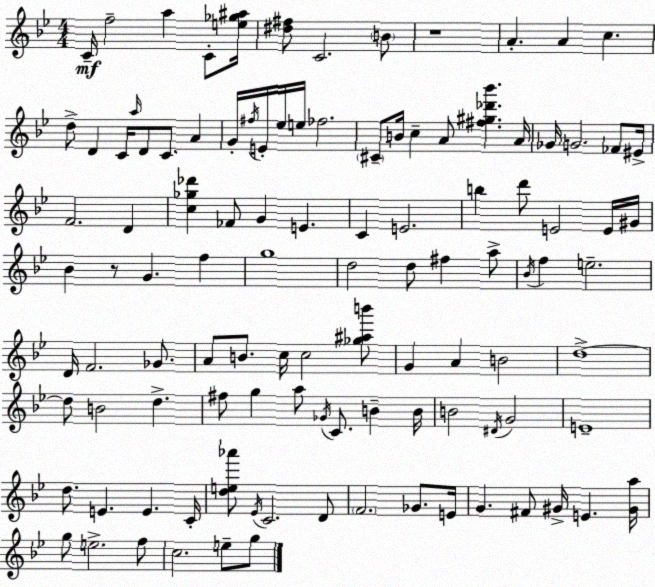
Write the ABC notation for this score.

X:1
T:
M:4/4
L:1/8
K:Bb
!mf!!tenuto!C/2 !tenuto!f4 a2 .C [=e_g^a]/2 | [^d^f] C6 =B | z8 | .A3 A2 c3 |
!accent!d D2 C/2 {a/2} D C3/2 A2 | .G/2 {/^f/2} .=E/2 _e/2 =e/2 _f6 | !tenuto!^C =B/2 !tenuto!=c2 A [^f^g_d'_b']3 A/2 | _G/2 =G6 _F !accent!^E/2 |
F6 D2 | [c_g_d']2 _F =G2 =E3 | C2 =E6 | =b2 d' =E4 =E/2 ^G/2 |
B2 z G3 f2 | g8 | d4 d ^f2 !accent!a | {/B/2} f2 !tenuto!=e6 |
D/2 F6 _G3/2 | A =B3/2 c/2 c4 [_g^a=b'] | G2 A2 =B4 | !accent!d8- |
d =B4 !accent!d3 | ^f g2 a {/_G/2} C3/2 !tenuto!=B2 =B/2 | =B4 {/^D/2} G4 | !tenuto!=E8 |
d3/2 =E3 =E3 .C/2 | [d=e_a'] {/_E/2} C6 D | F6 _G3/2 =E/2 | G3 ^F !accent!^G/2 =E3 [^Ga]/2 |
g !accent!=e6 f | c6 !tenuto!=e g |]